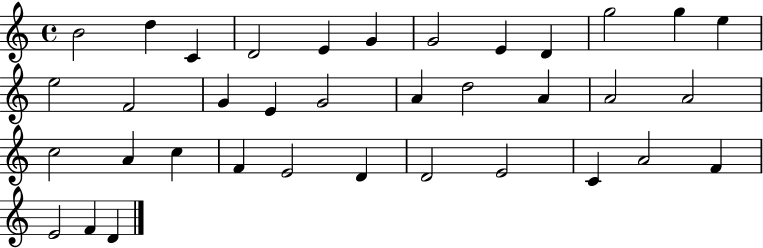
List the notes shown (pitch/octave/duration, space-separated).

B4/h D5/q C4/q D4/h E4/q G4/q G4/h E4/q D4/q G5/h G5/q E5/q E5/h F4/h G4/q E4/q G4/h A4/q D5/h A4/q A4/h A4/h C5/h A4/q C5/q F4/q E4/h D4/q D4/h E4/h C4/q A4/h F4/q E4/h F4/q D4/q